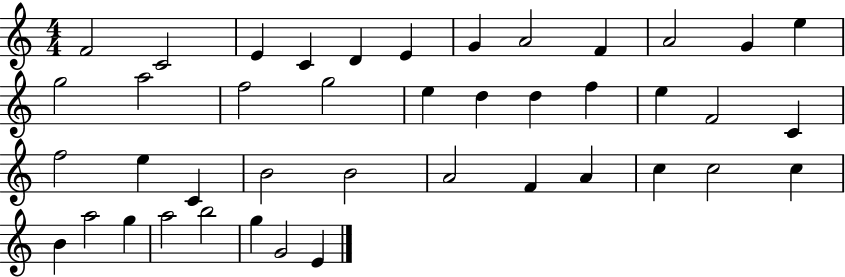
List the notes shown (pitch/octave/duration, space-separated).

F4/h C4/h E4/q C4/q D4/q E4/q G4/q A4/h F4/q A4/h G4/q E5/q G5/h A5/h F5/h G5/h E5/q D5/q D5/q F5/q E5/q F4/h C4/q F5/h E5/q C4/q B4/h B4/h A4/h F4/q A4/q C5/q C5/h C5/q B4/q A5/h G5/q A5/h B5/h G5/q G4/h E4/q